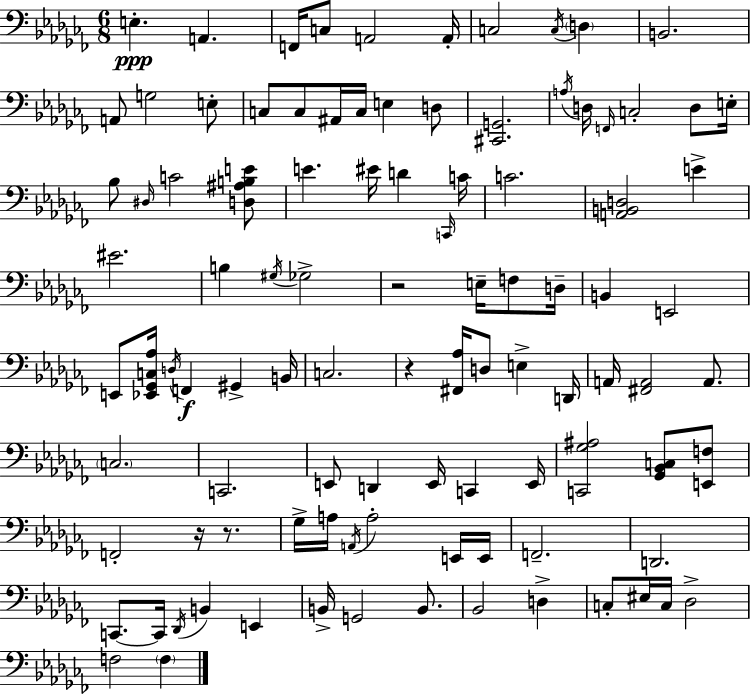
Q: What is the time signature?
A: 6/8